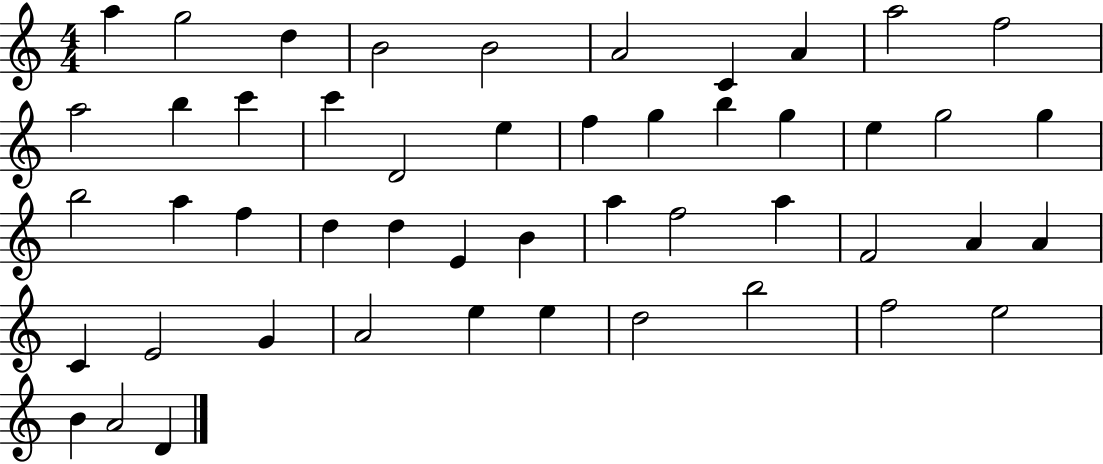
A5/q G5/h D5/q B4/h B4/h A4/h C4/q A4/q A5/h F5/h A5/h B5/q C6/q C6/q D4/h E5/q F5/q G5/q B5/q G5/q E5/q G5/h G5/q B5/h A5/q F5/q D5/q D5/q E4/q B4/q A5/q F5/h A5/q F4/h A4/q A4/q C4/q E4/h G4/q A4/h E5/q E5/q D5/h B5/h F5/h E5/h B4/q A4/h D4/q